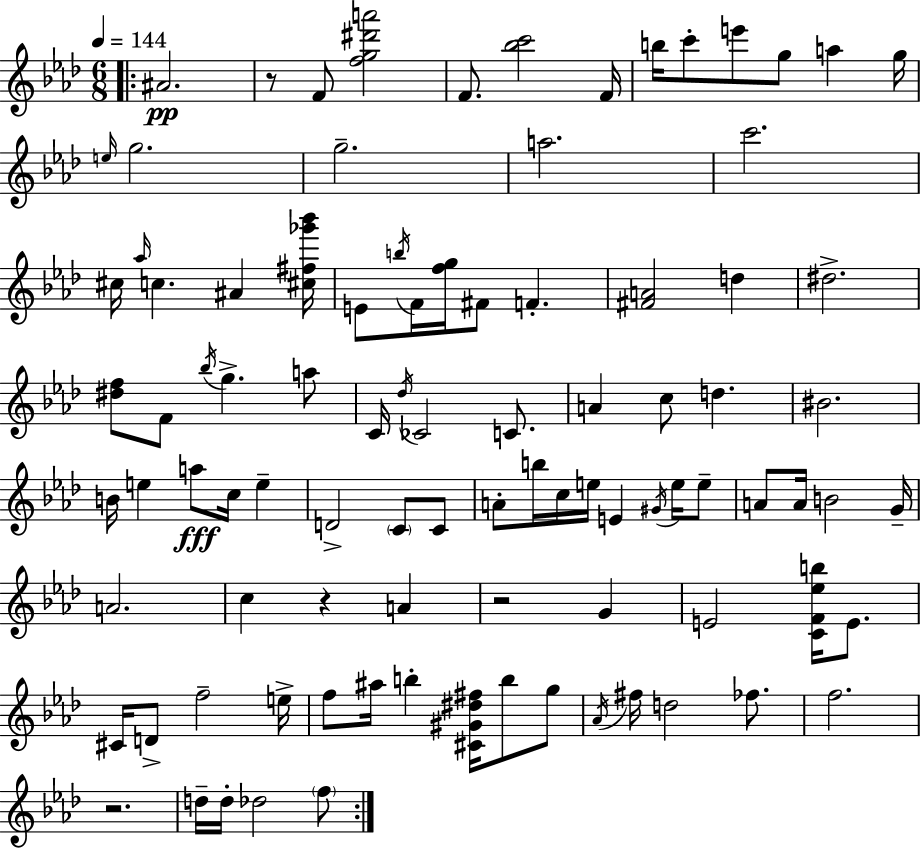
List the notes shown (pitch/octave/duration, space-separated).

A#4/h. R/e F4/e [F5,G5,D#6,A6]/h F4/e. [Bb5,C6]/h F4/s B5/s C6/e E6/e G5/e A5/q G5/s {E5/s} G5/h. G5/h. A5/h. C6/h. C#5/s {Ab5/s} C5/q. A#4/q [C#5,F#5,Gb6,Bb6]/s E4/e {B5/s} F4/s [F5,G5]/s F#4/e F4/q. [F#4,A4]/h D5/q D#5/h. [D#5,F5]/e F4/e {Bb5/s} G5/q. A5/e C4/s {Db5/s} Cb4/h C4/e. A4/q C5/e D5/q. B#4/h. B4/s E5/q A5/e C5/s E5/q D4/h C4/e C4/e A4/e B5/s C5/s E5/s E4/q {G#4/s} E5/s E5/e A4/e A4/s B4/h G4/s A4/h. C5/q R/q A4/q R/h G4/q E4/h [C4,F4,Eb5,B5]/s E4/e. C#4/s D4/e F5/h E5/s F5/e A#5/s B5/q [C#4,G#4,D#5,F#5]/s B5/e G5/e {Ab4/s} F#5/s D5/h Fb5/e. F5/h. R/h. D5/s D5/s Db5/h F5/e